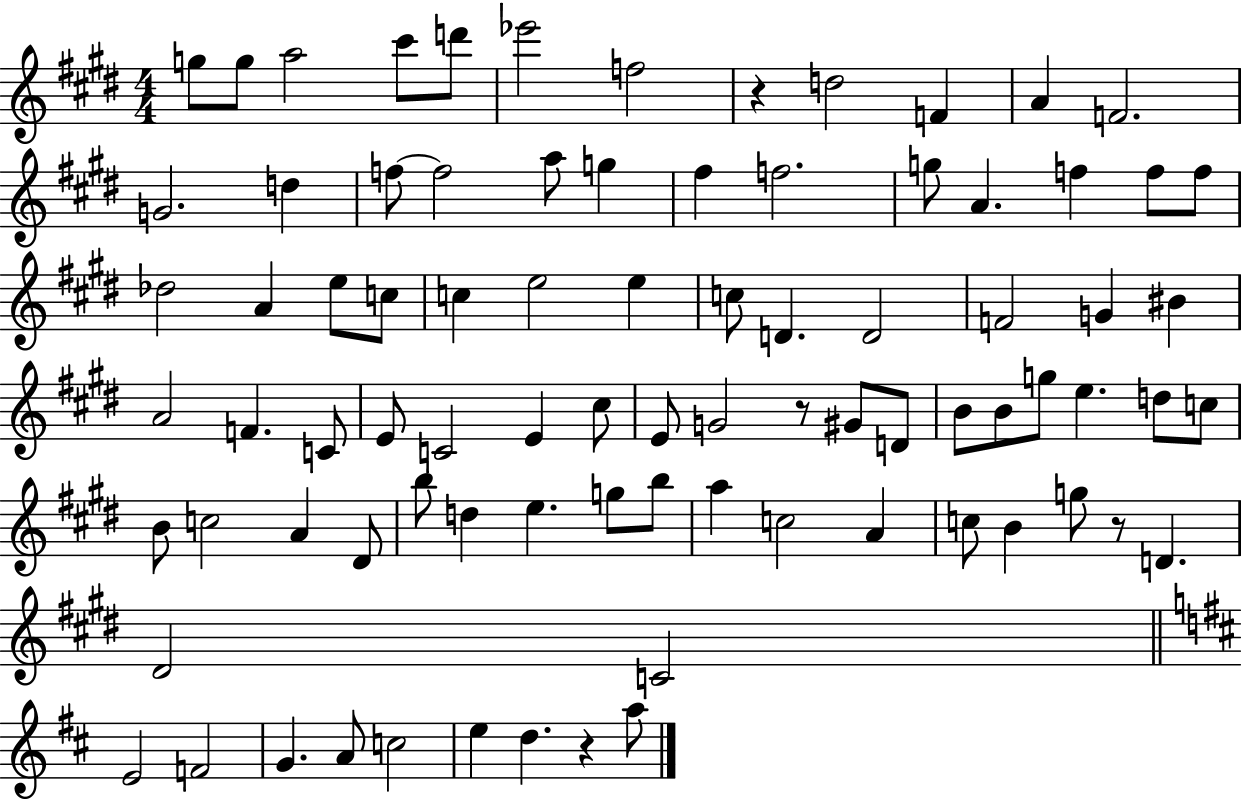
X:1
T:
M:4/4
L:1/8
K:E
=g =g a4 c' =d' | _e'4 =f4 | z2 =d4 =F2 | A2 =F6 |
=G6 =d2 | =f- =f4 a =g2 | f2 =f6 | =g A3 =f2 =f =f |
_d4 A2 e =c | =c2 e4 e2 | =c =D3 =D4 | =F4 =G2 ^B2 |
A4 =F3 =C | E =C4 E2 ^c | E =G4 z ^G =D | B B =g e3 =d =c |
B =c4 A2 D | b =d2 e3 =g b | a2 =c4 A2 | =c B2 =g z =D3 |
D4 =C4 ||
K:D
E4 =F4 | G3 A =c4 | e2 d3 z2 a |]